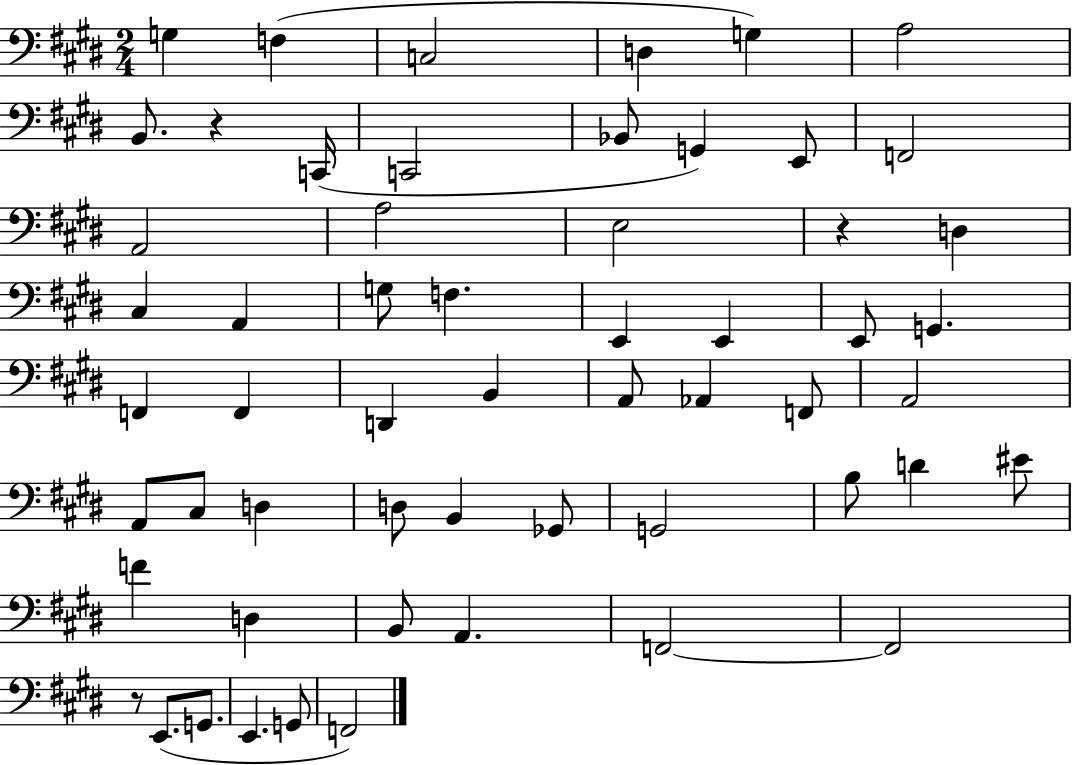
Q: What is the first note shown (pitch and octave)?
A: G3